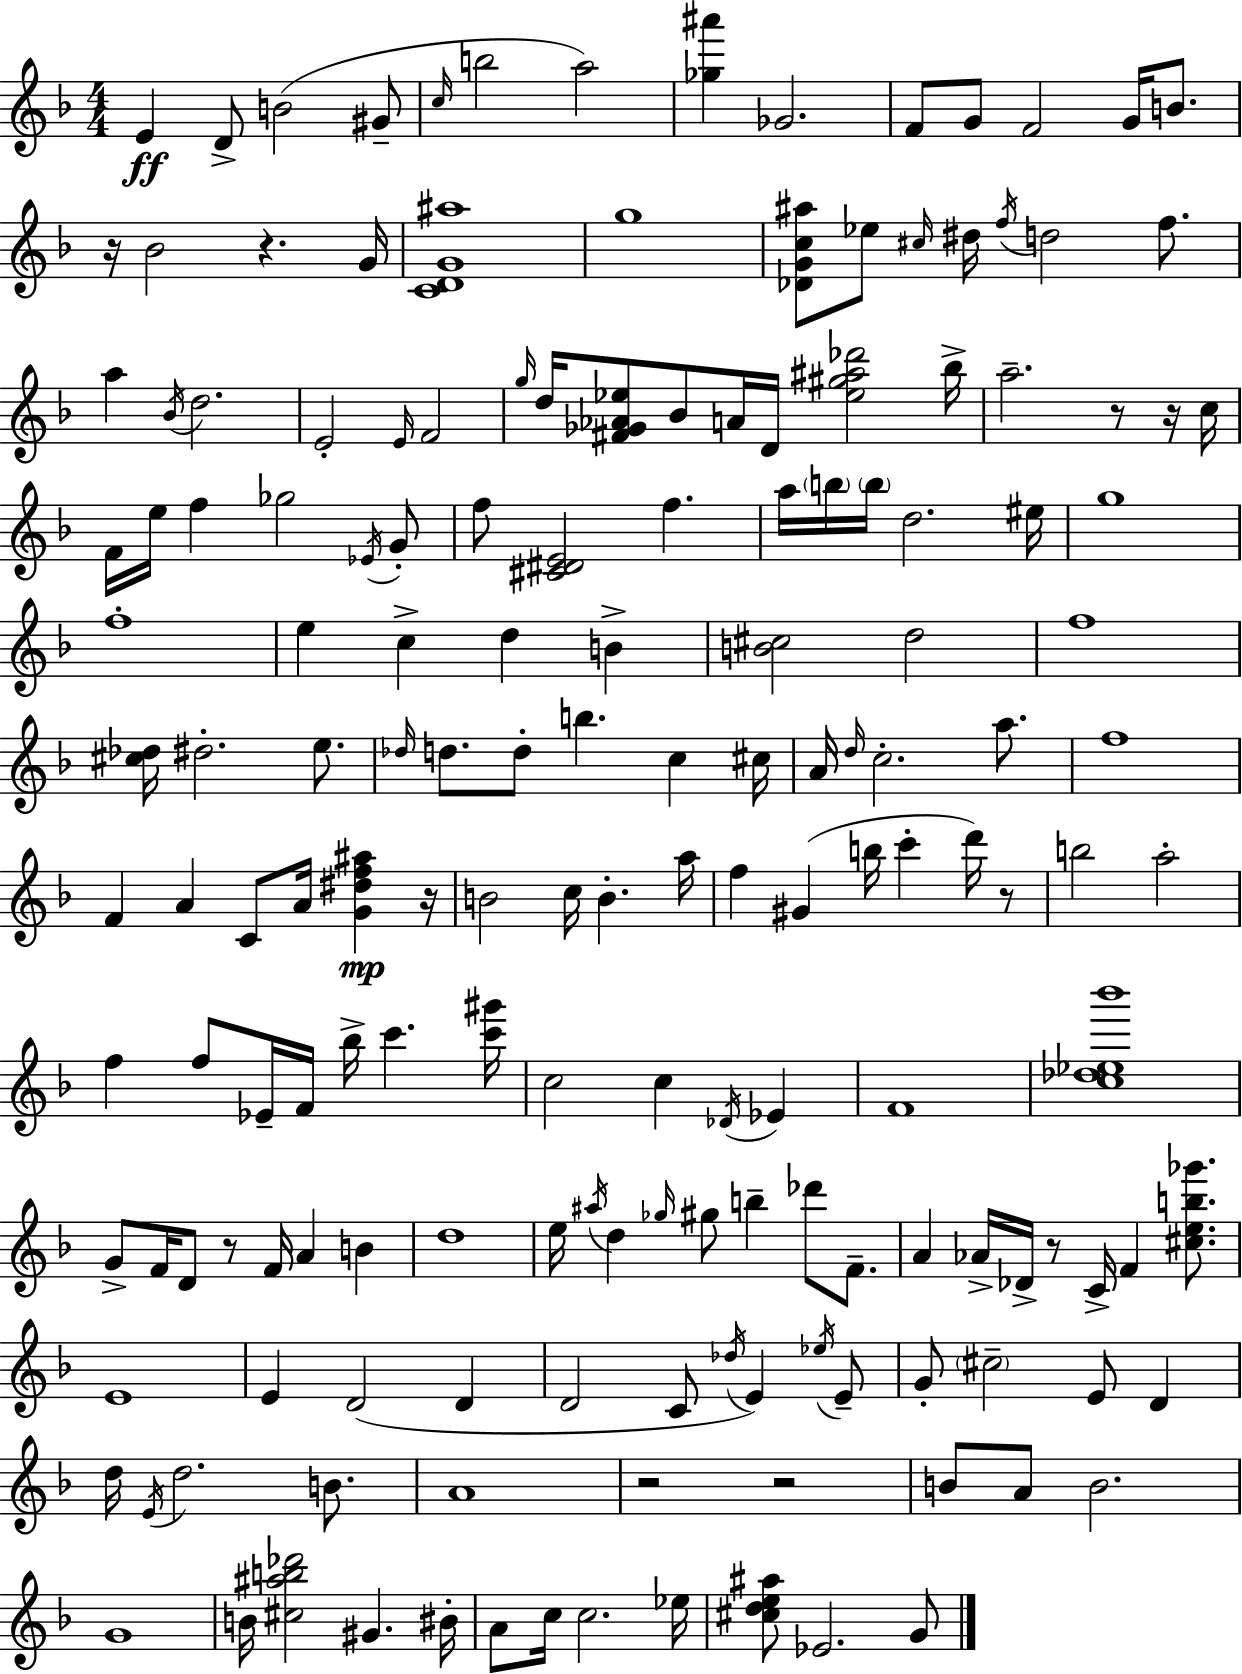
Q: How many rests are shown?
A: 10